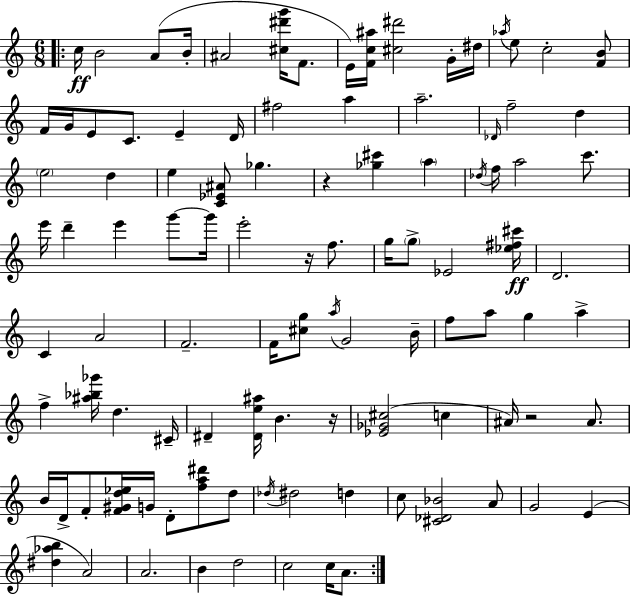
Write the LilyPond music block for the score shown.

{
  \clef treble
  \numericTimeSignature
  \time 6/8
  \key c \major
  \repeat volta 2 { \bar ".|:" c''16\ff b'2 a'8( b'16-. | ais'2 <cis'' dis''' g'''>16 f'8. | e'16) <f' c'' ais''>16 <cis'' dis'''>2 g'16-. dis''16 | \acciaccatura { aes''16 } e''8 c''2-. <f' b'>8 | \break f'16 g'16 e'8 c'8. e'4-- d'16 | fis''2 a''4 | a''2.-- | \grace { des'16 } f''2-- d''4 | \break \parenthesize e''2 d''4 | e''4 <c' ees' ais'>8 ges''4. | r4 <ges'' cis'''>4 \parenthesize a''4 | \acciaccatura { des''16 } f''16 a''2 c'''8. | \break e'''16 d'''4-- e'''4 g'''8~ g'''16 | e'''2-. r16 f''8. | g''16 \parenthesize g''8-> ees'2 <ees'' fis'' cis'''>16\ff | d'2. | \break c'4 a'2 | f'2.-- | f'16 <cis'' g''>8 \acciaccatura { a''16 } g'2 b'16-- | f''8 a''8 g''4 a''4-> | \break f''4-> <ais'' bes'' ges'''>16 d''4. cis'16-- | dis'4-- <dis' e'' ais''>16 b'4. r16 | <ees' ges' cis''>2( c''4 | ais'16) r2 ais'8. | \break b'16 d'16-> f'8-. <f' gis' d'' ees''>16 g'16 d'8-. <f'' a'' dis'''>8 d''8 | \acciaccatura { des''16 } dis''2 d''4 | c''8 <cis' des' bes'>2 a'8 | g'2 e'4( | \break <dis'' aes'' b''>4 a'2) | a'2. | b'4 d''2 | c''2 c''16 a'8. | \break }
}